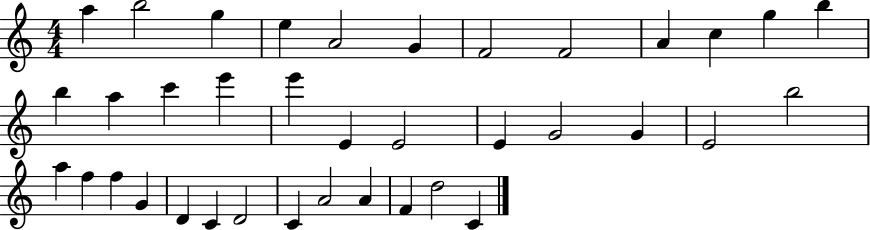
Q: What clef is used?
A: treble